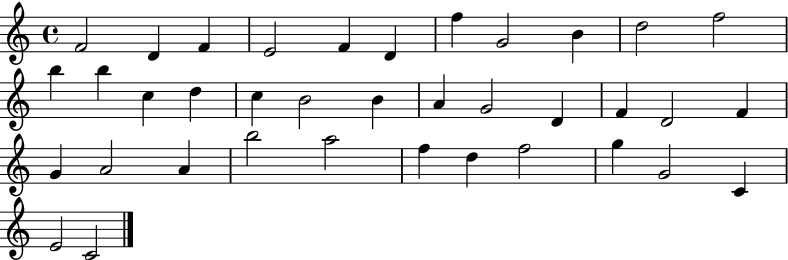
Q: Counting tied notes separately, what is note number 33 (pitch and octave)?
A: G5